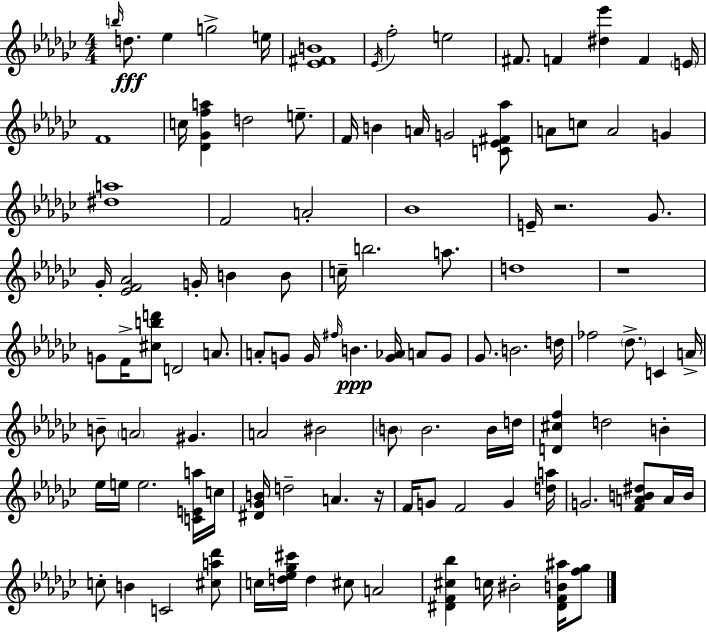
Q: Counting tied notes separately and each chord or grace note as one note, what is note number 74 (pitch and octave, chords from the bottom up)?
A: D5